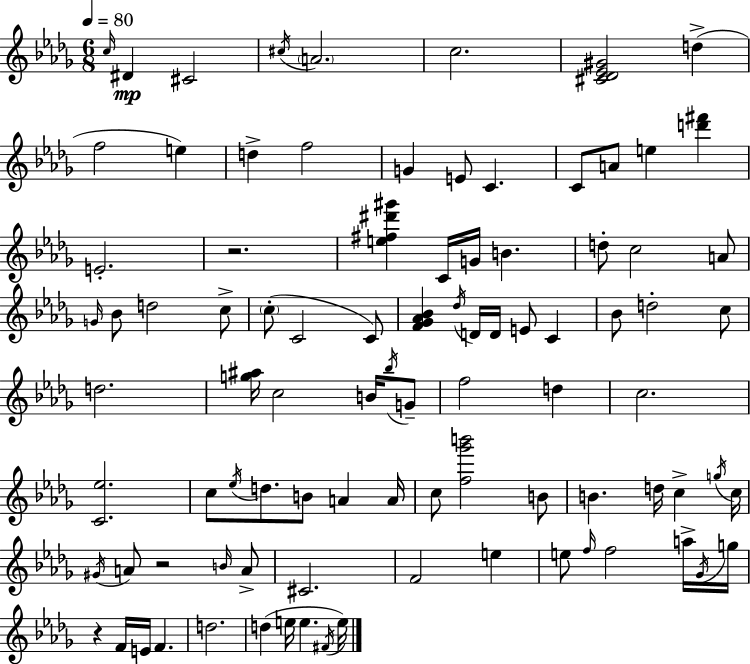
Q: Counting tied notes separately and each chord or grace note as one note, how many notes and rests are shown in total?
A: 92